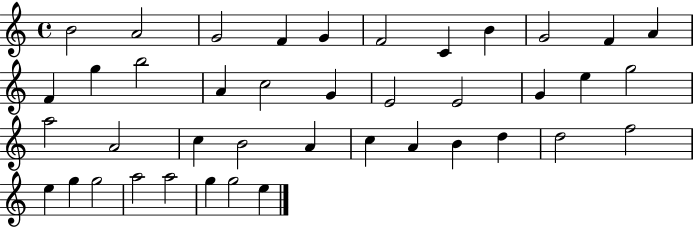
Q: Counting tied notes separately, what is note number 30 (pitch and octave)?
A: B4